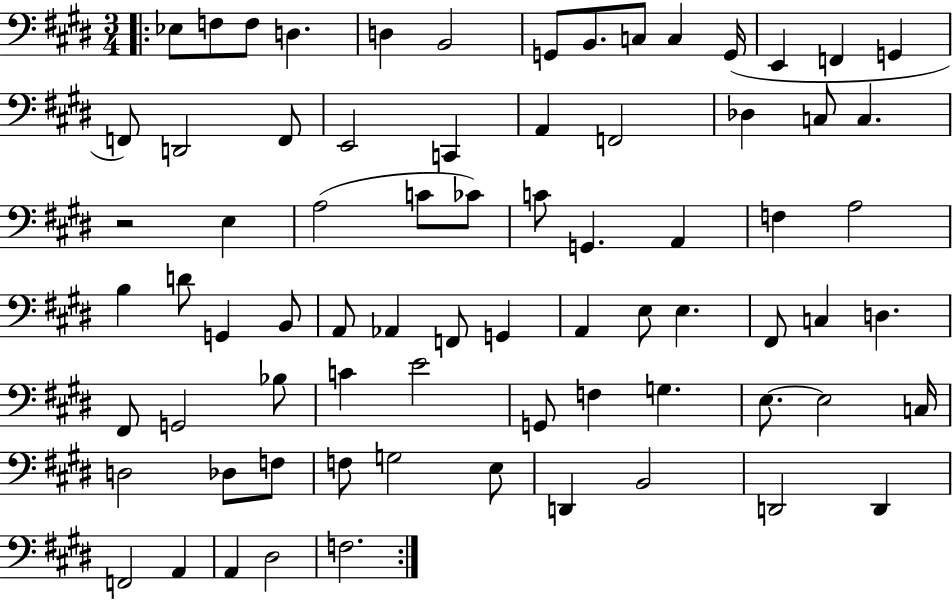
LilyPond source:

{
  \clef bass
  \numericTimeSignature
  \time 3/4
  \key e \major
  \repeat volta 2 { \bar ".|:" ees8 f8 f8 d4. | d4 b,2 | g,8 b,8. c8 c4 g,16( | e,4 f,4 g,4 | \break f,8) d,2 f,8 | e,2 c,4 | a,4 f,2 | des4 c8 c4. | \break r2 e4 | a2( c'8 ces'8) | c'8 g,4. a,4 | f4 a2 | \break b4 d'8 g,4 b,8 | a,8 aes,4 f,8 g,4 | a,4 e8 e4. | fis,8 c4 d4. | \break fis,8 g,2 bes8 | c'4 e'2 | g,8 f4 g4. | e8.~ e2 c16 | \break d2 des8 f8 | f8 g2 e8 | d,4 b,2 | d,2 d,4 | \break f,2 a,4 | a,4 dis2 | f2. | }
}